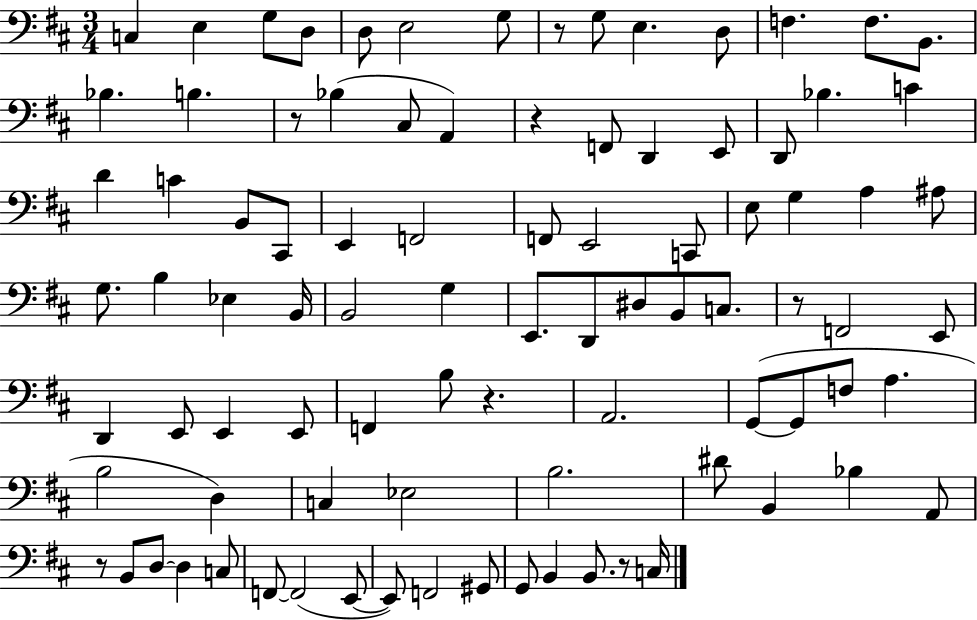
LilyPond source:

{
  \clef bass
  \numericTimeSignature
  \time 3/4
  \key d \major
  c4 e4 g8 d8 | d8 e2 g8 | r8 g8 e4. d8 | f4. f8. b,8. | \break bes4. b4. | r8 bes4( cis8 a,4) | r4 f,8 d,4 e,8 | d,8 bes4. c'4 | \break d'4 c'4 b,8 cis,8 | e,4 f,2 | f,8 e,2 c,8 | e8 g4 a4 ais8 | \break g8. b4 ees4 b,16 | b,2 g4 | e,8. d,8 dis8 b,8 c8. | r8 f,2 e,8 | \break d,4 e,8 e,4 e,8 | f,4 b8 r4. | a,2. | g,8~( g,8 f8 a4. | \break b2 d4) | c4 ees2 | b2. | dis'8 b,4 bes4 a,8 | \break r8 b,8 d8~ d4 c8 | f,8~ f,2( e,8~ | e,8) f,2 gis,8 | g,8 b,4 b,8. r8 c16 | \break \bar "|."
}